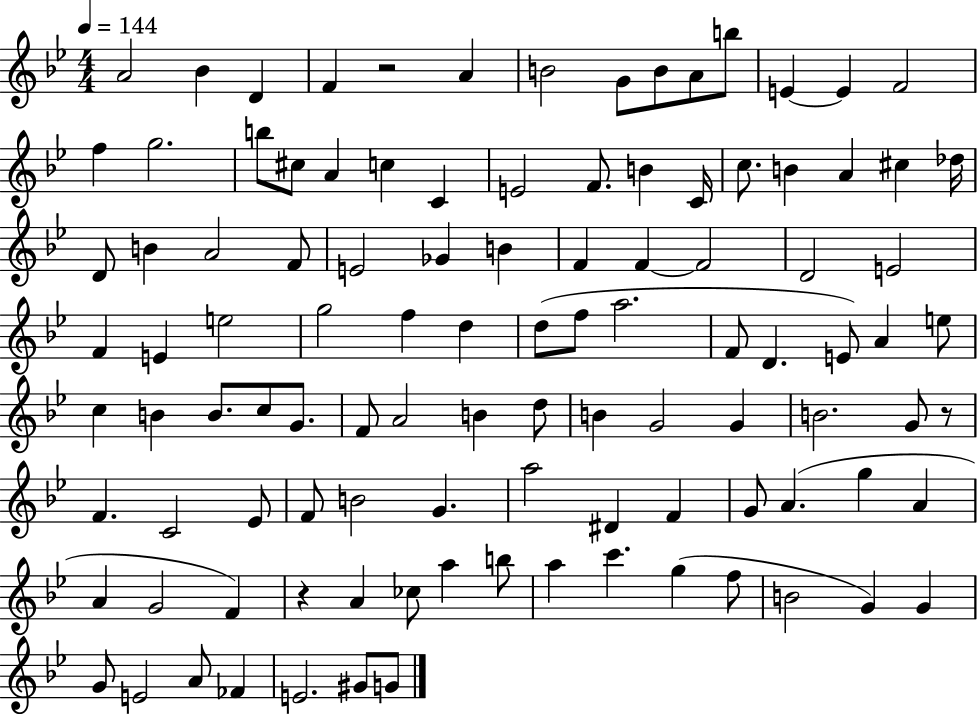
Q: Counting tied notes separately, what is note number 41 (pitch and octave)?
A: E4